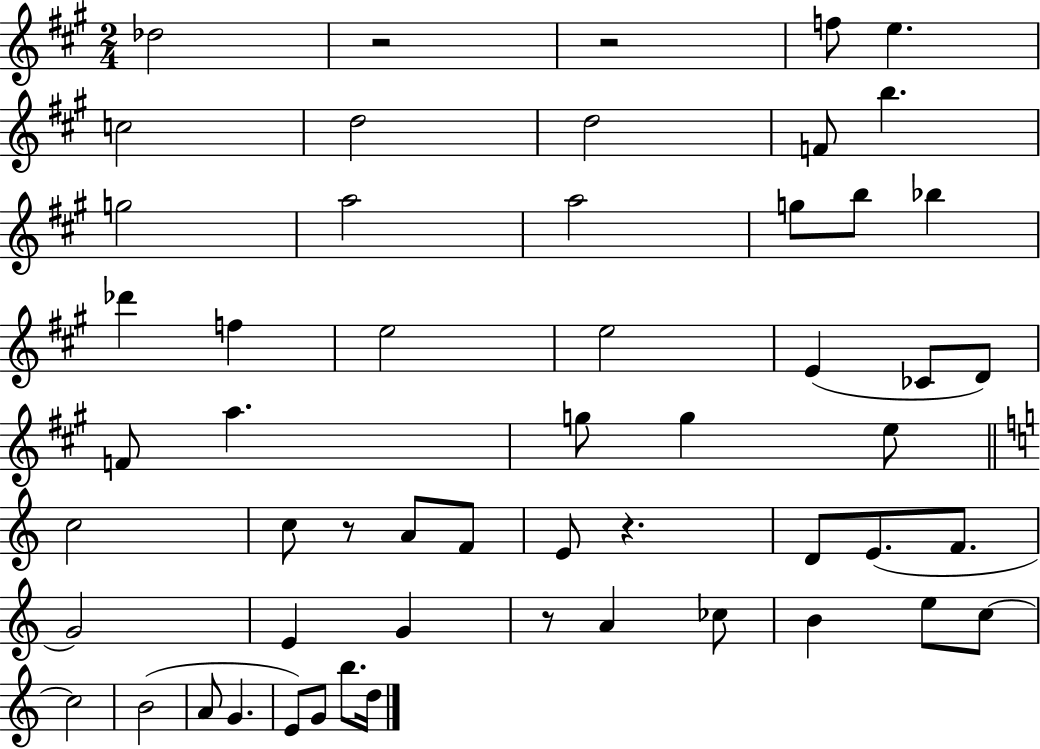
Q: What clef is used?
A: treble